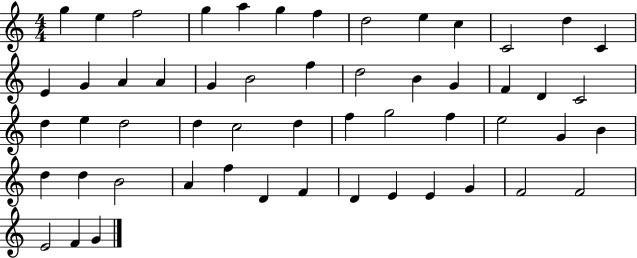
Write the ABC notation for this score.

X:1
T:
M:4/4
L:1/8
K:C
g2 e2 f4 | g2 a2 g2 f2 | d4 e2 c2 | C4 d2 C2 |
E2 G2 A2 A2 | G2 B4 f2 | d4 B2 G2 | F2 D2 C4 |
d2 e2 d4 | d2 c4 d2 | f2 g4 f2 | e4 G2 B2 |
d2 d2 B4 | A2 f2 D2 F2 | D2 E2 E2 G2 | F4 F4 |
E4 F2 G2 |]